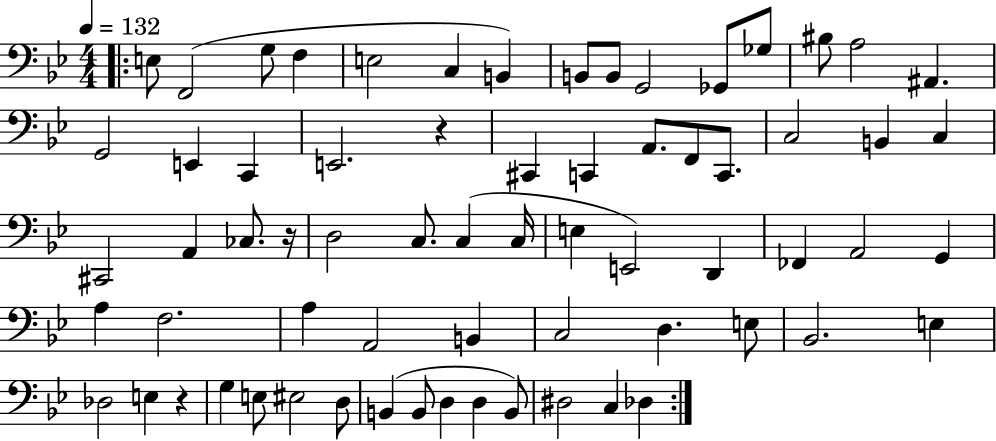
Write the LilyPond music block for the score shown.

{
  \clef bass
  \numericTimeSignature
  \time 4/4
  \key bes \major
  \tempo 4 = 132
  \repeat volta 2 { \bar ".|:" e8 f,2( g8 f4 | e2 c4 b,4) | b,8 b,8 g,2 ges,8 ges8 | bis8 a2 ais,4. | \break g,2 e,4 c,4 | e,2. r4 | cis,4 c,4 a,8. f,8 c,8. | c2 b,4 c4 | \break cis,2 a,4 ces8. r16 | d2 c8. c4( c16 | e4 e,2) d,4 | fes,4 a,2 g,4 | \break a4 f2. | a4 a,2 b,4 | c2 d4. e8 | bes,2. e4 | \break des2 e4 r4 | g4 e8 eis2 d8 | b,4( b,8 d4 d4 b,8) | dis2 c4 des4 | \break }
}